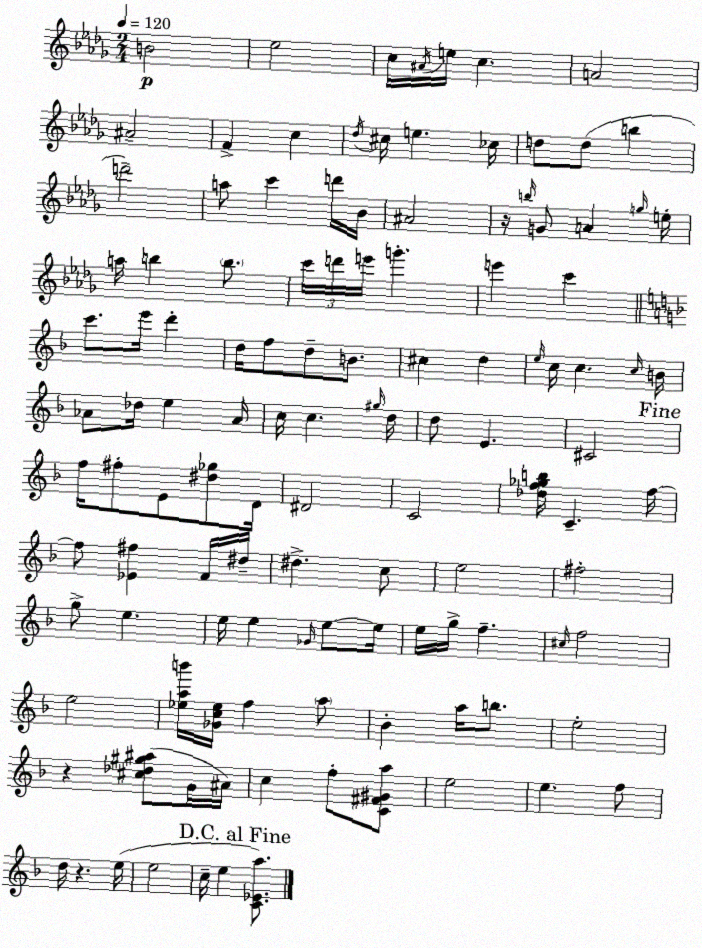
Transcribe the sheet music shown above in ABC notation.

X:1
T:
M:2/4
L:1/8
Q:1/4=120
K:Bbm
!p!=B4 | e4 | c/2 {/^A/2} =e/2 c3 | =A4 |
!tenuto!^A4 | !accent!F2 c2 | {/d/2} ^c/2 =e3 _c/2 | =d (=d =b2 |
!tenuto!=d'4) | =a c'2 =d'/2 B/2 | ^A4 | z/2 {=b/2} =G =A2 {=g/2} .=e/2 |
=a/2 =b2 =b3/2 | (3c'/2 =d'/2 =e'/2 .=g'3 | =e'2 c'2 ||
K:Dm
c'3/2 e'/2 .d'2 | d/2 f !tenuto!d =B3/2 | ^c2 d2 | {e/2} c/2 c3 {c/2} =B/2 |
_A _d/2 e2 _A/2 | c/2 c3 {^g/2} d/2 | d E3 | ^C4 "^Fine"|
f/2 .^f E [^d_g] =D/2 | ^D4 | C4 | [_df_g=b]/2 !tenuto!C3 f/2- |
f [_E^f]2 =F/2 !tenuto!^d/2 | !accent!^d3 c | e4 | .^f4 |
!accent!g e3 | e/2 e2 {_G/2} e- e/2 | e/2 !accent!g/2 !tenuto!f3 | {^c/2} f4 |
e4 | [_ea=b']/2 [_Gc_e]/2 f2 a | .B2 a/2 =b3/2 | .e4 |
z2 ([^c_d^g^a] =G/2 ^A/2) | c2 .f [C^F^Ga] | e4 | e3 f |
d/2 z3 (e/2 | e4 | !tenuto!c/2 e2 [C_Ea]3/2) "^D.C. al Fine"|]